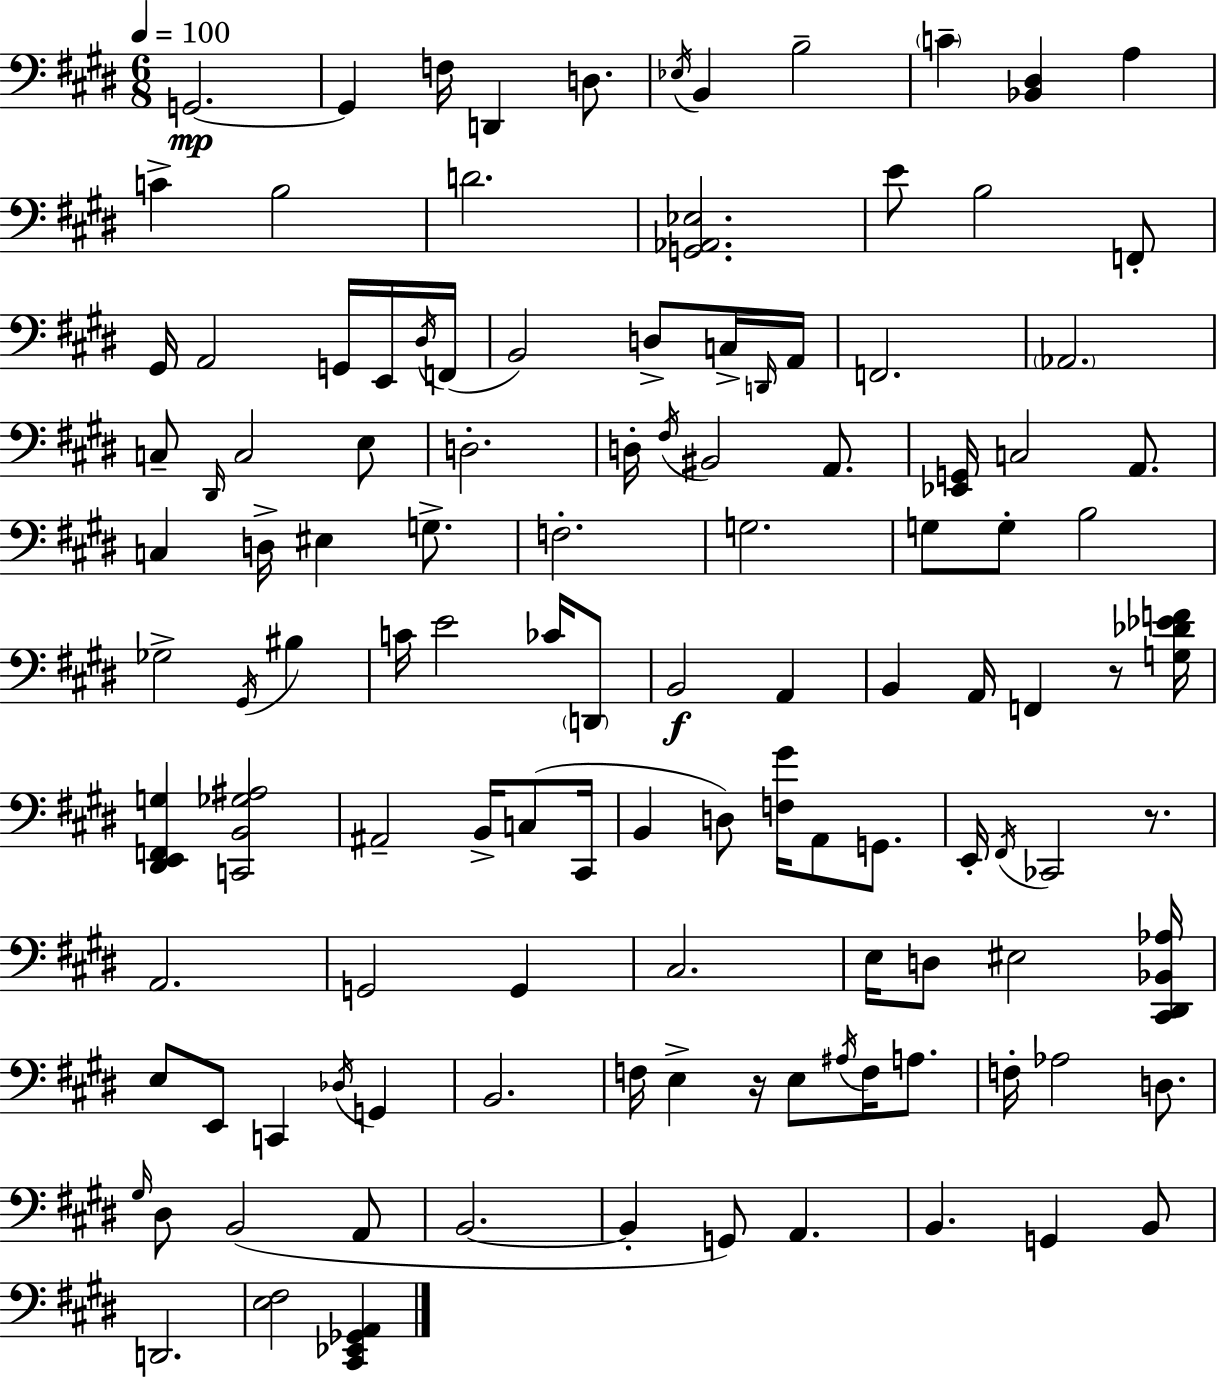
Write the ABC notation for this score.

X:1
T:
M:6/8
L:1/8
Q:1/4=100
K:E clef=bass
!mp!=G,,6- | =G,,2 =F,/2 =D,,2 =D,3/2 | {/_E,/2} B,,2 !tenuto!B,4 | !tenuto!=C2 [_B,,D,]2 A,2 |
!accent!=C2 B,4 | =D6 | [=G,,_A,,_E,]6 | E B,4 .=F,, |
G,,/2 A,,4 =G,,/2 E,,/2 {/D,/2} (=F,,/2 | B,,4) !accent!=D, !accent!=C,/2 {=D,,/2} A,,/2 | =F,,6 | _A,,6 |
!tenuto!=C, {D,,/2} =C,4 E, | .=D,6 | .=D,/2 {/F,/2} ^B,,4 A,,3/2 | [_E,,=G,,]/2 =C,4 A,,3/2 |
=C,2 !accent!=D,/2 ^E,2 !accent!=G,3/2 | .=F,6 | =G,6 | =G, .=G, B,4 |
!accent!_G,4 {/^G,,/2} ^B,2 | =C/2 E4 _C/2 =D,, | !f!B,,4 A,,2 | B,,2 A,,/2 =F,,2 z [=G,_D_E=F]/2 |
[D,,E,,=F,,=G,]2 [=C,,B,,_G,^A,]4 | !tenuto!^A,,4 !accent!B,,/2 (=C, ^C,,/2 | B,,2 =D,) [=F,G]/2 A,, =G,,3/2 | .E,,/2 {/F,,/2} _C,,4 z3/2 |
A,,6 | =G,,4 =G,,2 | C,6 | E,/2 =D, ^E,4 [C,,^D,,_B,,_A,]/2 |
E, E,, =C,,2 {/_D,/2} =G,,2 | B,,6 | =F,/2 !accent!E,2 z/2 E, {/^A,/2} =F,/2 =A,3/2 | .=F,/2 _A,4 =D,3/2 |
{G,/2} D, (B,,4 A,, | B,,6- | .B,,2 =G,,) A,,3 | B,,3 =G,,2 B,, |
=D,,6 | [E,F,]4 [C,,_E,,_G,,A,,]2 |]